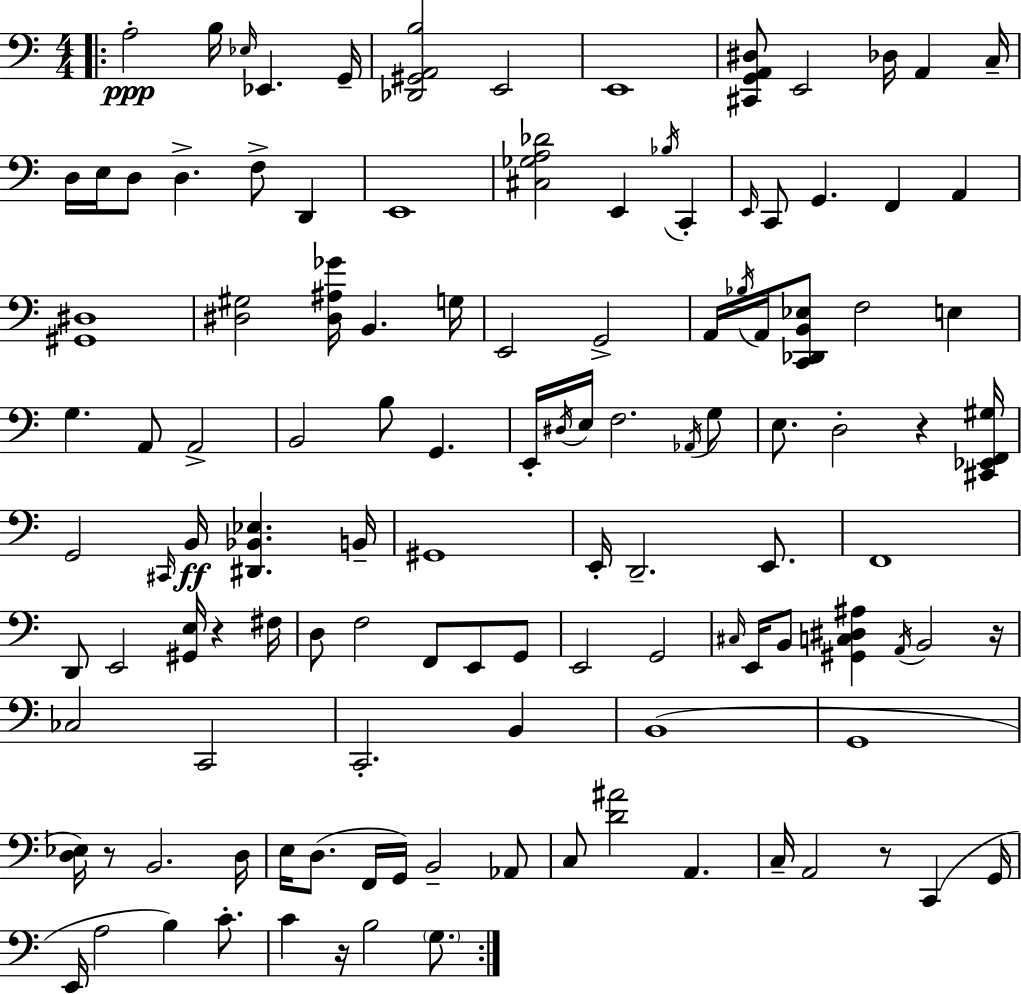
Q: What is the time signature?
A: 4/4